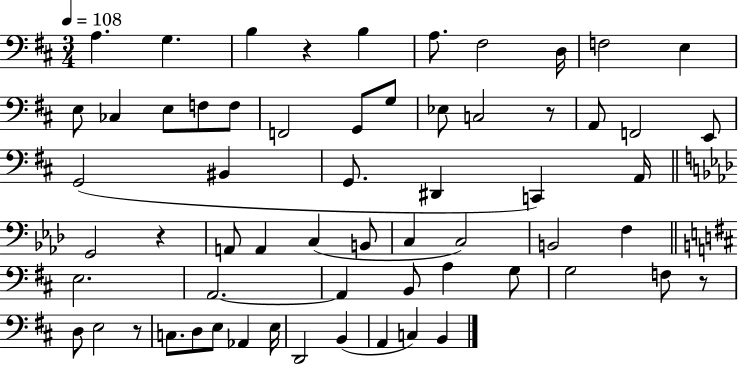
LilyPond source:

{
  \clef bass
  \numericTimeSignature
  \time 3/4
  \key d \major
  \tempo 4 = 108
  a4. g4. | b4 r4 b4 | a8. fis2 d16 | f2 e4 | \break e8 ces4 e8 f8 f8 | f,2 g,8 g8 | ees8 c2 r8 | a,8 f,2 e,8 | \break g,2( bis,4 | g,8. dis,4 c,4) a,16 | \bar "||" \break \key f \minor g,2 r4 | a,8 a,4 c4( b,8 | c4 c2) | b,2 f4 | \break \bar "||" \break \key b \minor e2. | a,2.~ | a,4 b,8 a4 g8 | g2 f8 r8 | \break d8 e2 r8 | c8. d8 e8 aes,4 e16 | d,2 b,4( | a,4 c4) b,4 | \break \bar "|."
}